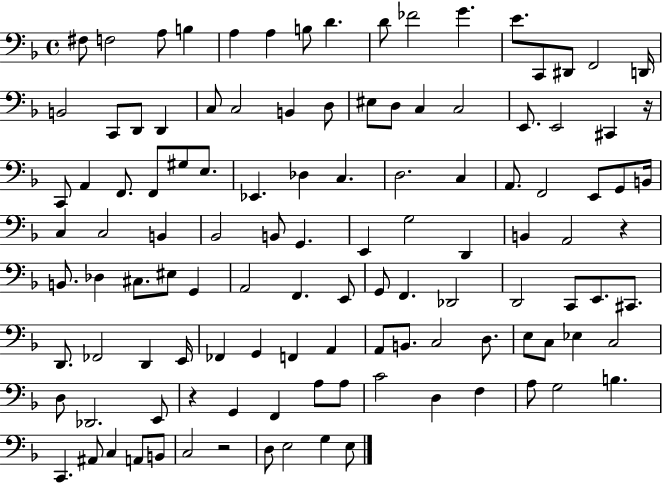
F#3/e F3/h A3/e B3/q A3/q A3/q B3/e D4/q. D4/e Fb4/h G4/q. E4/e. C2/e D#2/e F2/h D2/s B2/h C2/e D2/e D2/q C3/e C3/h B2/q D3/e E#3/e D3/e C3/q C3/h E2/e. E2/h C#2/q R/s C2/e A2/q F2/e. F2/e G#3/e E3/e. Eb2/q. Db3/q C3/q. D3/h. C3/q A2/e. F2/h E2/e G2/e B2/s C3/q C3/h B2/q Bb2/h B2/e G2/q. E2/q G3/h D2/q B2/q A2/h R/q B2/e. Db3/q C#3/e. E#3/e G2/q A2/h F2/q. E2/e G2/e F2/q. Db2/h D2/h C2/e E2/e. C#2/e. D2/e. Fb2/h D2/q E2/s Fb2/q G2/q F2/q A2/q A2/e B2/e. C3/h D3/e. E3/e C3/e Eb3/q C3/h D3/e Db2/h. E2/e R/q G2/q F2/q A3/e A3/e C4/h D3/q F3/q A3/e G3/h B3/q. C2/q. A#2/e C3/q A2/e B2/e C3/h R/h D3/e E3/h G3/q E3/e